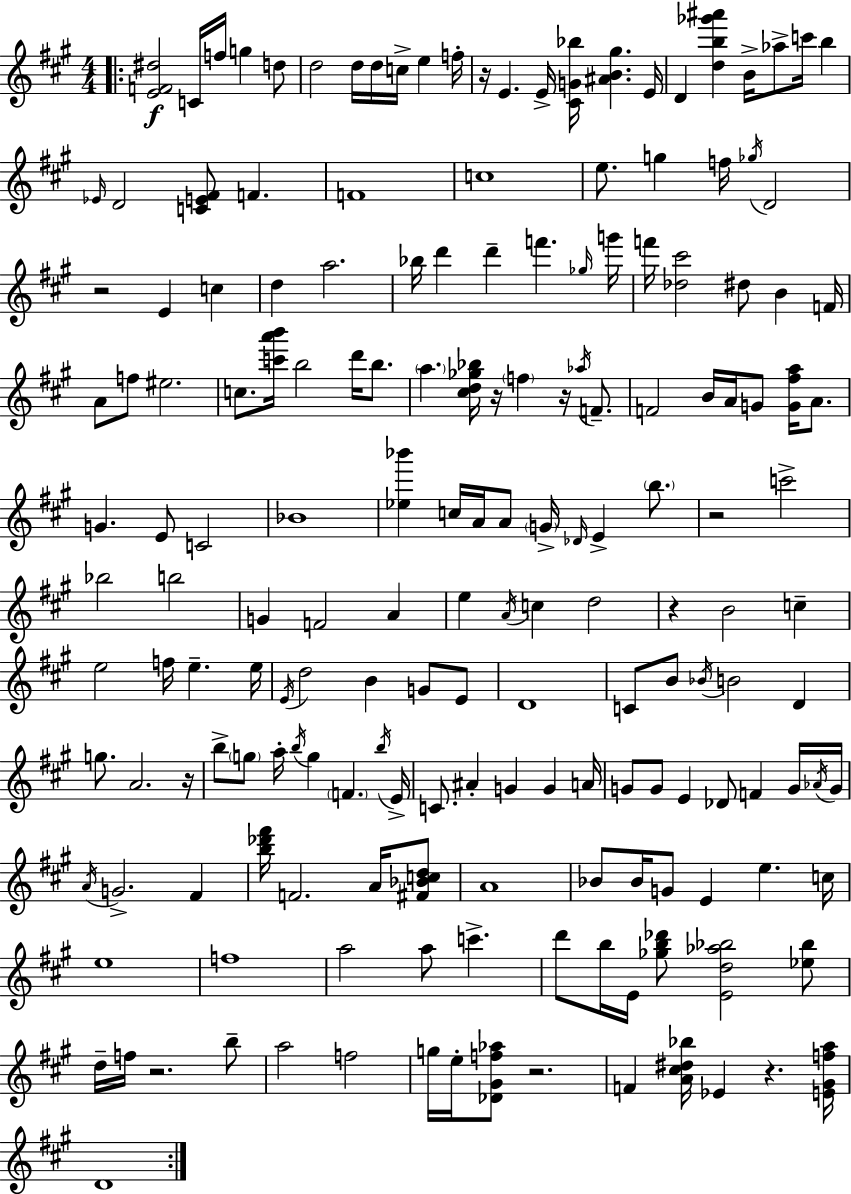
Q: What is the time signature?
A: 4/4